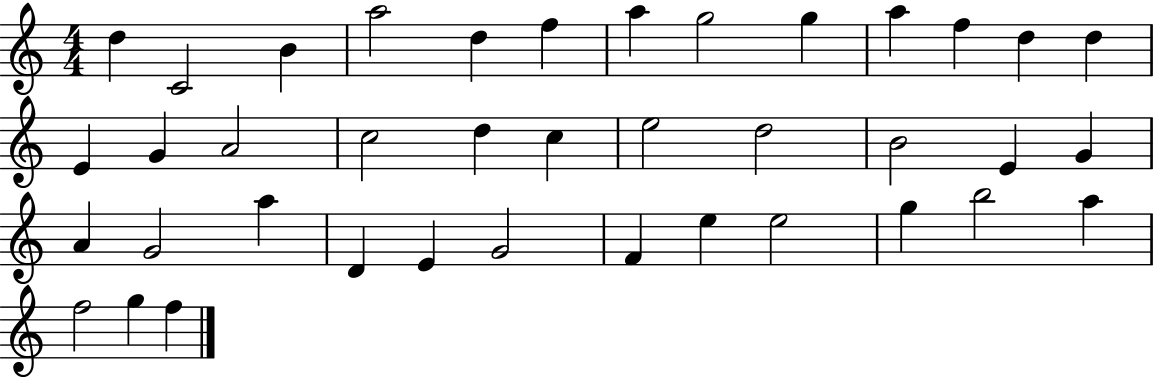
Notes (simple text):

D5/q C4/h B4/q A5/h D5/q F5/q A5/q G5/h G5/q A5/q F5/q D5/q D5/q E4/q G4/q A4/h C5/h D5/q C5/q E5/h D5/h B4/h E4/q G4/q A4/q G4/h A5/q D4/q E4/q G4/h F4/q E5/q E5/h G5/q B5/h A5/q F5/h G5/q F5/q